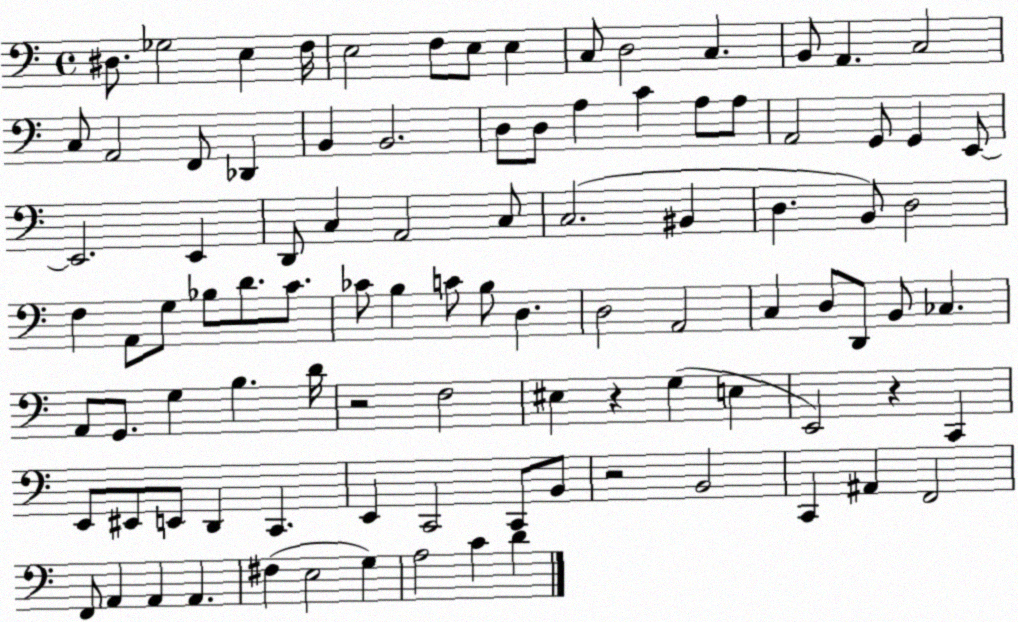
X:1
T:
M:C
L:1/8
K:C clef=bass
^D,3/2 _G,4 E,2 F,/2 | E,4 F, E, E,2 | C, D,4 C,3 | B,, A,,3 C,4 |
C, A,,4 F,, _D,,2 | B,,2 B,,6 | D, D, A,2 C2 A, A, | A,,4 G,, G,,2 E,,- |
E,,6 E,,2 | D,, C,2 A,,4 C, | (C,6 ^B,,2 | D,3 B,,) D,4 |
F,2 A,, G, _B, D3/2 C3/2 | _C B,2 =C B, D,3 | D,4 A,,4 | C,2 D, D,, B,, _C,3 |
A,, G,,3/2 G,2 B,3 D/2 | z4 F,4 | ^E,2 z2 (G,2 =E,2 | E,,4) z2 C,,2 |
E,, ^E,, =E,, D,,2 C,,3 | E,,2 C,,4 C,, B,, | z4 B,,4 | C,,2 ^A,,2 F,,4 |
F,, A,,2 A,,2 A,,3 | (^F,2 E,4 G,2) | A,4 C2 D2 |]